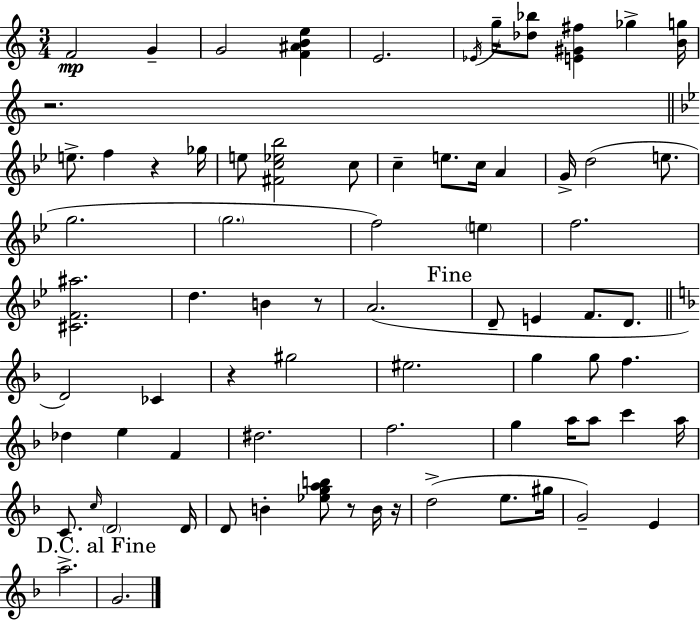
F4/h G4/q G4/h [F4,A#4,B4,E5]/q E4/h. {Eb4/s} G5/s [Db5,Bb5]/e [E4,G#4,F#5]/q Gb5/q [B4,G5]/s R/h. E5/e. F5/q R/q Gb5/s E5/e [F#4,C5,Eb5,Bb5]/h C5/e C5/q E5/e. C5/s A4/q G4/s D5/h E5/e. G5/h. G5/h. F5/h E5/q F5/h. [C#4,F4,A#5]/h. D5/q. B4/q R/e A4/h. D4/e E4/q F4/e. D4/e. D4/h Cb4/q R/q G#5/h E#5/h. G5/q G5/e F5/q. Db5/q E5/q F4/q D#5/h. F5/h. G5/q A5/s A5/e C6/q A5/s C4/e. {C5/s} D4/h D4/s D4/e B4/q [Eb5,G5,A5,B5]/e R/e B4/s R/s D5/h E5/e. G#5/s G4/h E4/q A5/h. G4/h.